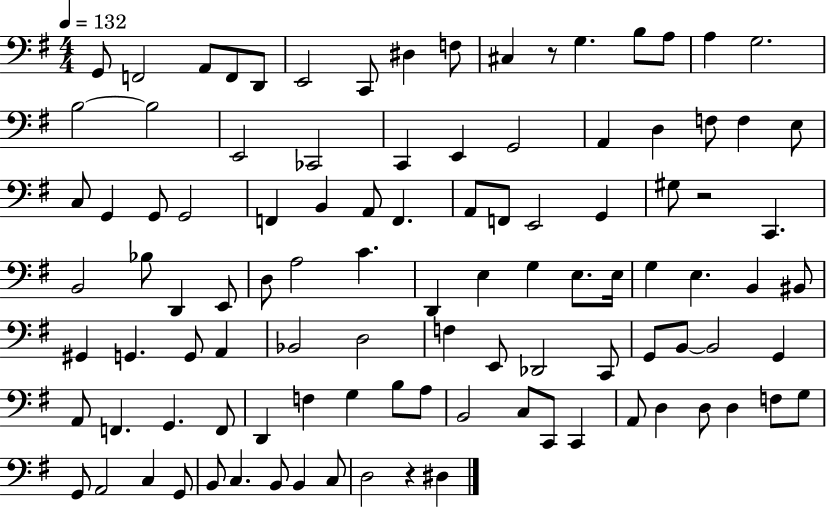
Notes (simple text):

G2/e F2/h A2/e F2/e D2/e E2/h C2/e D#3/q F3/e C#3/q R/e G3/q. B3/e A3/e A3/q G3/h. B3/h B3/h E2/h Cb2/h C2/q E2/q G2/h A2/q D3/q F3/e F3/q E3/e C3/e G2/q G2/e G2/h F2/q B2/q A2/e F2/q. A2/e F2/e E2/h G2/q G#3/e R/h C2/q. B2/h Bb3/e D2/q E2/e D3/e A3/h C4/q. D2/q E3/q G3/q E3/e. E3/s G3/q E3/q. B2/q B#2/e G#2/q G2/q. G2/e A2/q Bb2/h D3/h F3/q E2/e Db2/h C2/e G2/e B2/e B2/h G2/q A2/e F2/q. G2/q. F2/e D2/q F3/q G3/q B3/e A3/e B2/h C3/e C2/e C2/q A2/e D3/q D3/e D3/q F3/e G3/e G2/e A2/h C3/q G2/e B2/e C3/q. B2/e B2/q C3/e D3/h R/q D#3/q